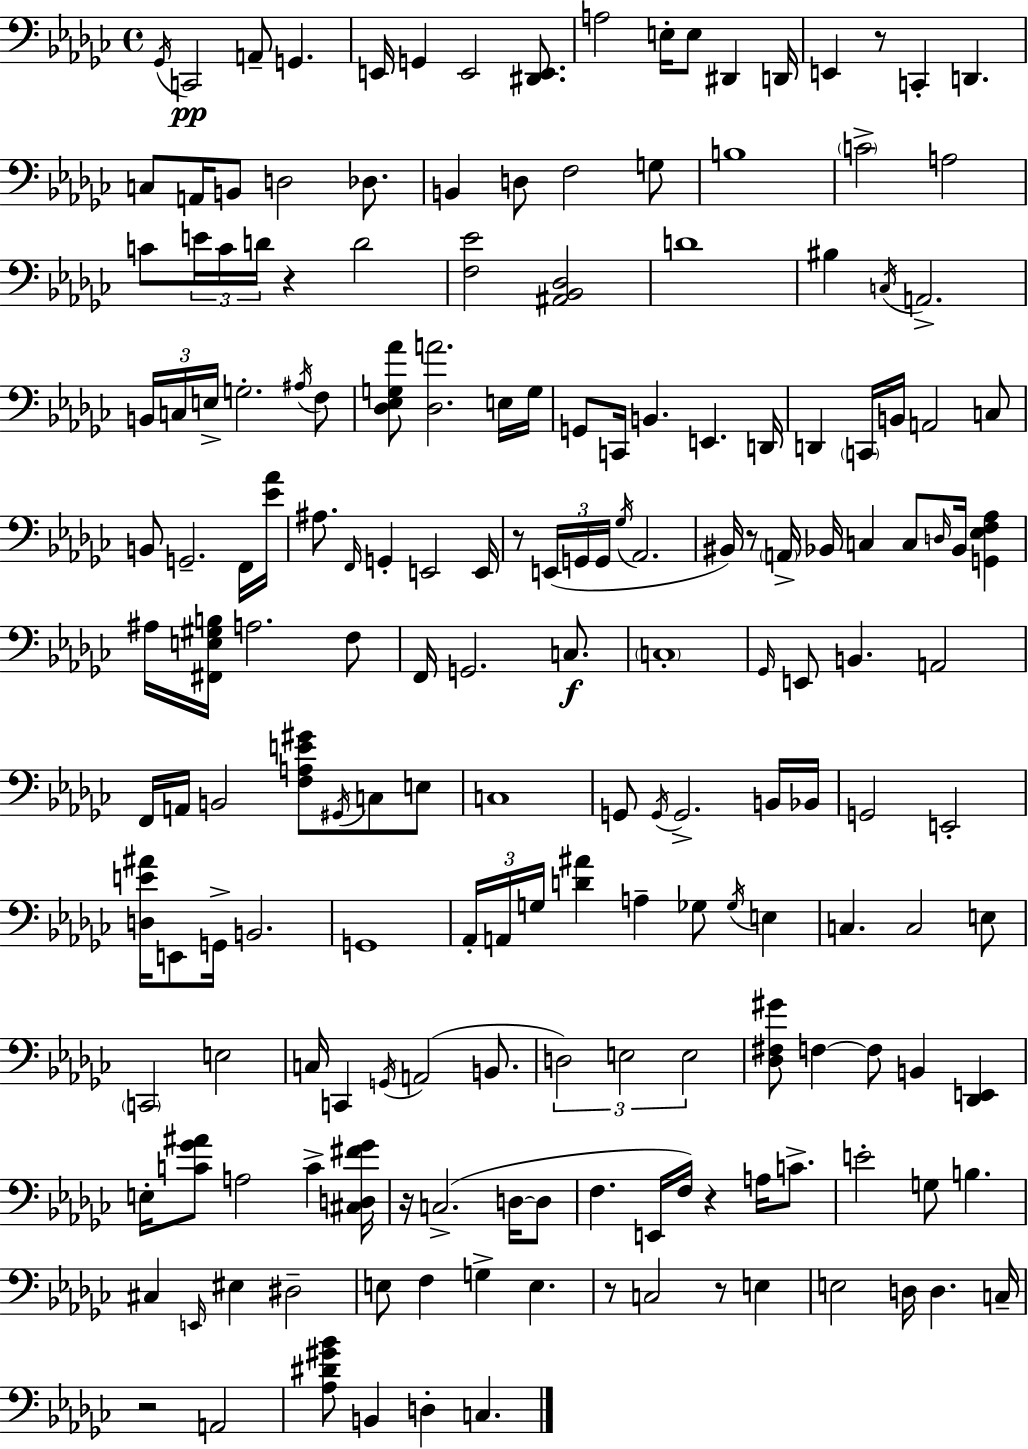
{
  \clef bass
  \time 4/4
  \defaultTimeSignature
  \key ees \minor
  \acciaccatura { ges,16 }\pp c,2 a,8-- g,4. | e,16 g,4 e,2 <dis, e,>8. | a2 e16-. e8 dis,4 d,16 | e,4 r8 c,4-. d,4. | \break c8 a,16 b,8 d2 des8. | b,4 d8 f2 g8 | b1 | \parenthesize c'2-> a2 | \break c'8 \tuplet 3/2 { e'16 c'16 d'16 } r4 d'2 | <f ees'>2 <ais, bes, des>2 | d'1 | bis4 \acciaccatura { c16 } a,2.-> | \break \tuplet 3/2 { b,16 c16 e16-> } g2.-. \acciaccatura { ais16 } f8 | <des ees g aes'>8 <des a'>2. e16 g16 | g,8 c,16 b,4. e,4. d,16 | d,4 \parenthesize c,16 b,16 a,2 c8 | \break b,8 g,2.-- f,16 <ees' aes'>16 | ais8. \grace { f,16 } g,4-. e,2 e,16 | r8 \tuplet 3/2 { e,16( g,16 g,16 } \acciaccatura { ges16 } aes,2. | bis,16) r8 \parenthesize a,16-> bes,16 c4 c8 \grace { d16 } bes,16 <g, ees f aes>4 | \break ais16 <fis, e gis b>16 a2. f8 | f,16 g,2. c8.\f | \parenthesize c1-. | \grace { ges,16 } e,8 b,4. a,2 | \break f,16 a,16 b,2 <f a e' gis'>8 \acciaccatura { gis,16 } c8 e8 | c1 | g,8 \acciaccatura { g,16 } g,2.-> b,16 bes,16 | g,2 e,2-. | \break <d e' ais'>16 e,8 g,16-> b,2. | g,1 | \tuplet 3/2 { aes,16-. a,16 g16 } <d' ais'>4 a4-- ges8 \acciaccatura { ges16 } e4 | c4. c2 e8 | \break \parenthesize c,2 e2 | c16 c,4 \acciaccatura { g,16 }( a,2 b,8. | \tuplet 3/2 { d2) e2 e2 } | <des fis gis'>8 f4~ f8 b,4 <des, e,>4 | \break e16-. <c' ges' ais'>8 a2 c'4-> <cis d fis' ges'>16 | r16 c2.->( d16~ d8 | f4. e,16 f16) r4 a16 c'8.-> | e'2-. g8 b4. | \break cis4 \grace { e,16 } eis4 dis2-- | e8 f4 g4-> e4. | r8 c2 r8 e4 | e2 d16 d4. c16-- | \break r2 a,2 | <aes dis' gis' bes'>8 b,4 d4-. c4. | \bar "|."
}